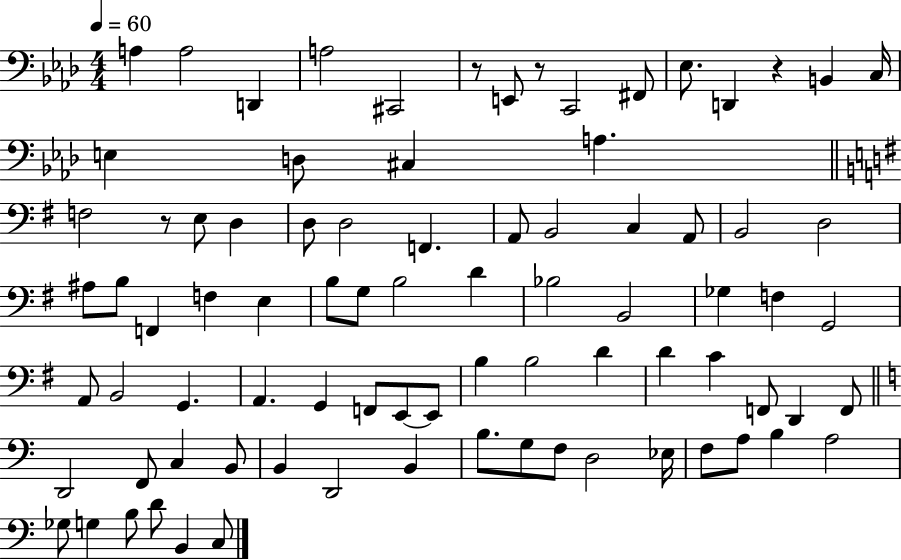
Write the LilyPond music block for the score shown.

{
  \clef bass
  \numericTimeSignature
  \time 4/4
  \key aes \major
  \tempo 4 = 60
  a4 a2 d,4 | a2 cis,2 | r8 e,8 r8 c,2 fis,8 | ees8. d,4 r4 b,4 c16 | \break e4 d8 cis4 a4. | \bar "||" \break \key g \major f2 r8 e8 d4 | d8 d2 f,4. | a,8 b,2 c4 a,8 | b,2 d2 | \break ais8 b8 f,4 f4 e4 | b8 g8 b2 d'4 | bes2 b,2 | ges4 f4 g,2 | \break a,8 b,2 g,4. | a,4. g,4 f,8 e,8~ e,8 | b4 b2 d'4 | d'4 c'4 f,8 d,4 f,8 | \break \bar "||" \break \key c \major d,2 f,8 c4 b,8 | b,4 d,2 b,4 | b8. g8 f8 d2 ees16 | f8 a8 b4 a2 | \break ges8 g4 b8 d'8 b,4 c8 | \bar "|."
}